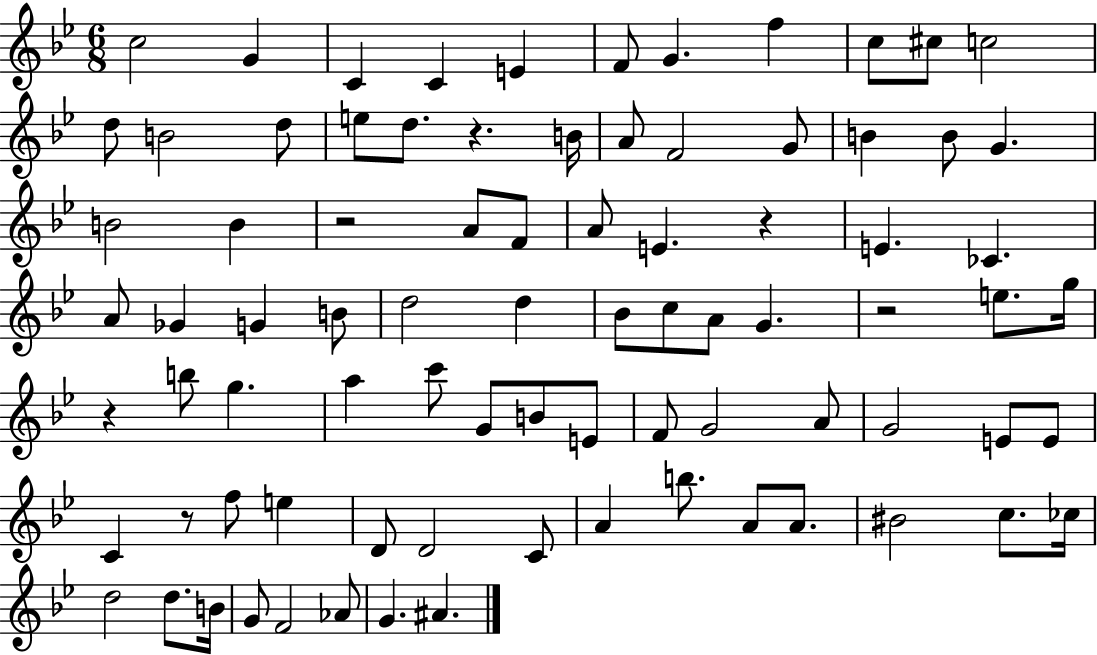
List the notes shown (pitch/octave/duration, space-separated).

C5/h G4/q C4/q C4/q E4/q F4/e G4/q. F5/q C5/e C#5/e C5/h D5/e B4/h D5/e E5/e D5/e. R/q. B4/s A4/e F4/h G4/e B4/q B4/e G4/q. B4/h B4/q R/h A4/e F4/e A4/e E4/q. R/q E4/q. Cb4/q. A4/e Gb4/q G4/q B4/e D5/h D5/q Bb4/e C5/e A4/e G4/q. R/h E5/e. G5/s R/q B5/e G5/q. A5/q C6/e G4/e B4/e E4/e F4/e G4/h A4/e G4/h E4/e E4/e C4/q R/e F5/e E5/q D4/e D4/h C4/e A4/q B5/e. A4/e A4/e. B#4/h C5/e. Cb5/s D5/h D5/e. B4/s G4/e F4/h Ab4/e G4/q. A#4/q.